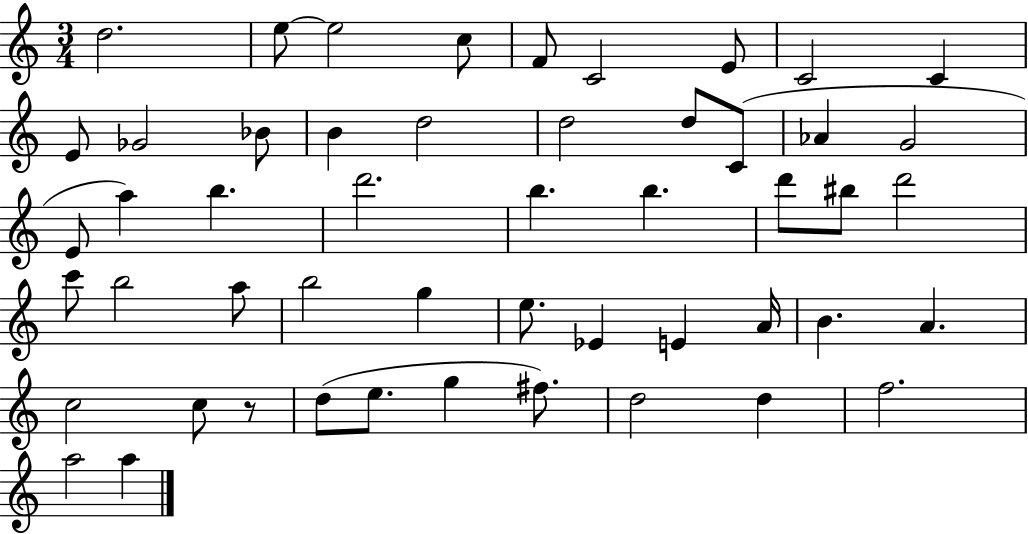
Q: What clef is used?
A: treble